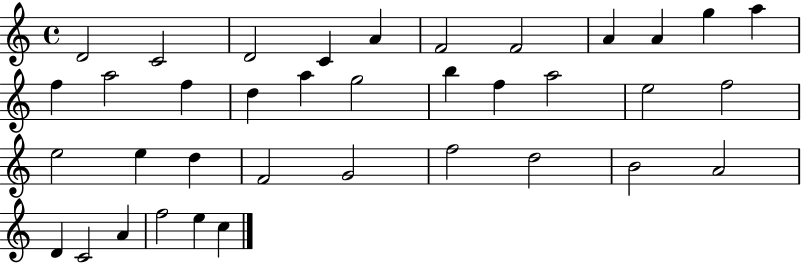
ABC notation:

X:1
T:
M:C
L:1/8
K:C
D4 C4 | D4 C2 A2 | F4 F4 | A2 A2 g2 a2 |
f2 a4 f2 | d2 a2 g4 | b2 f2 a4 | e4 f4 |
e4 e2 d2 | F4 G4 | f4 d4 | B4 A4 |
D2 C4 A2 | f4 e2 c2 |]